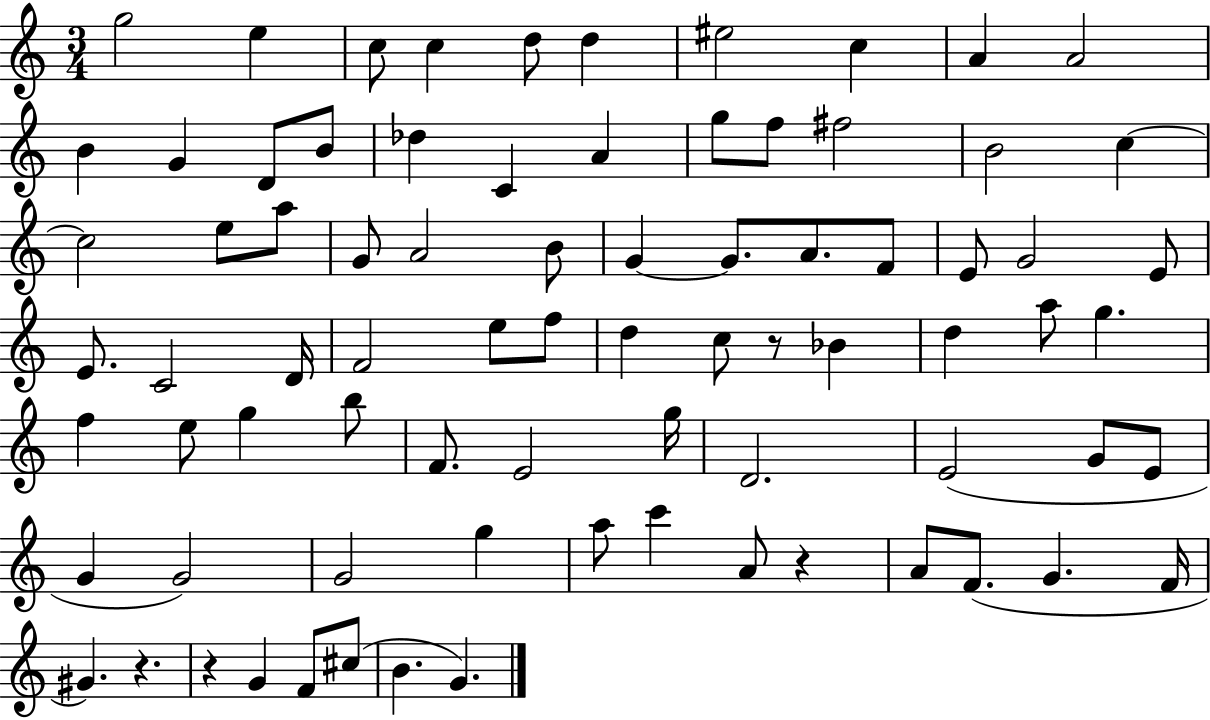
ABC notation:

X:1
T:
M:3/4
L:1/8
K:C
g4 e2 | c c2 d d2 | ^e4 c2 | A2 A4 |
B2 G2 D B | _d2 C2 A2 | g f ^f4 | B4 c2- |
c4 e a | G A4 B | G2- G3/2 A3/2 F | E G4 E |
E3/2 C4 D/2 | F4 e f | d2 c z _B2 | d2 a g3 |
f2 e g2 b | F3/2 E4 g/2 | D6 | (E4 G E |
G2 G4) | G4 g2 | a c'2 A z2 | A (F3/2 G3 F/2 |
^G3) z3 | z2 G2 F (^c | B3 G3) |]